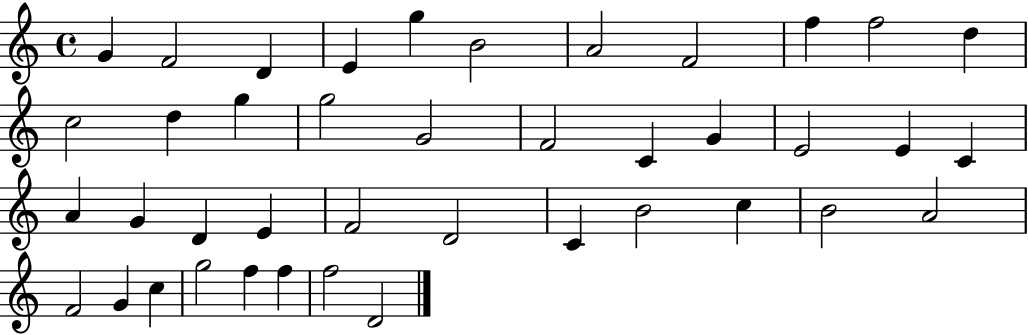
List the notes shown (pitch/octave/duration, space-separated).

G4/q F4/h D4/q E4/q G5/q B4/h A4/h F4/h F5/q F5/h D5/q C5/h D5/q G5/q G5/h G4/h F4/h C4/q G4/q E4/h E4/q C4/q A4/q G4/q D4/q E4/q F4/h D4/h C4/q B4/h C5/q B4/h A4/h F4/h G4/q C5/q G5/h F5/q F5/q F5/h D4/h